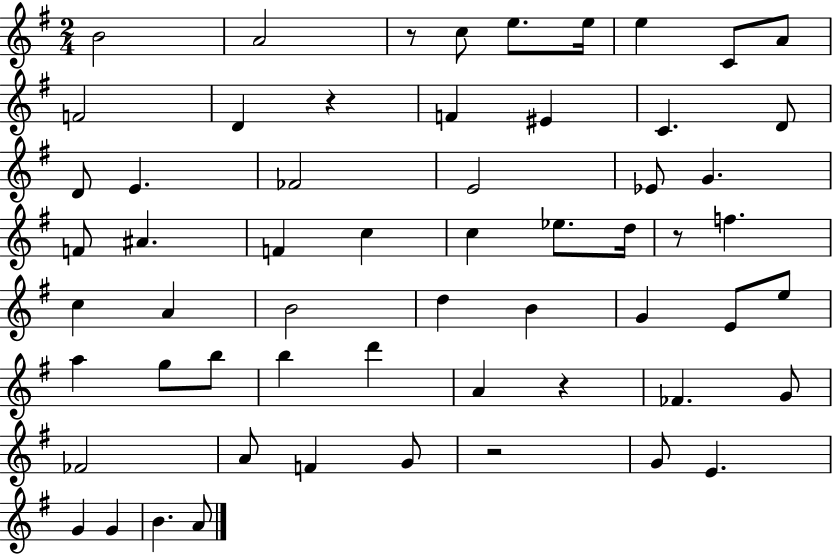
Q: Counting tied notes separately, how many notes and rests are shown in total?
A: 59